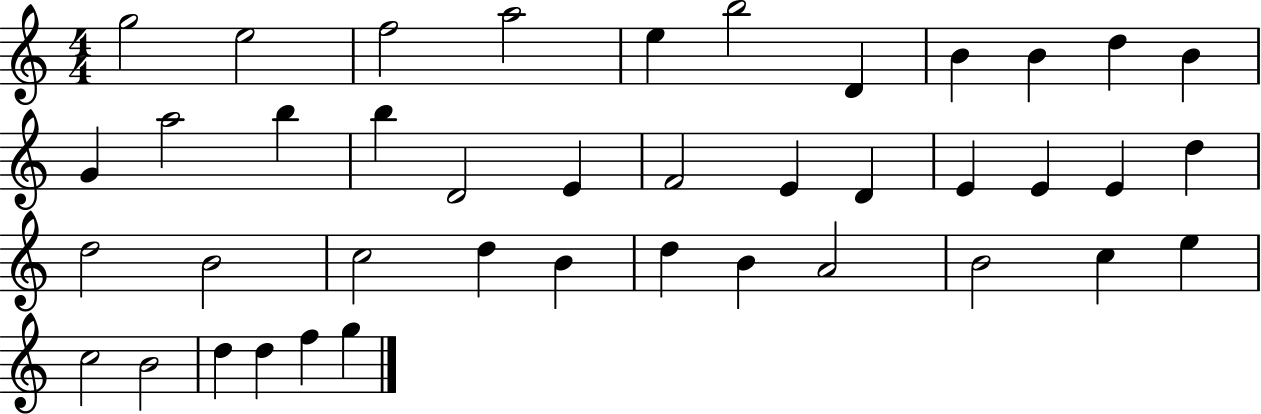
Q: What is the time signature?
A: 4/4